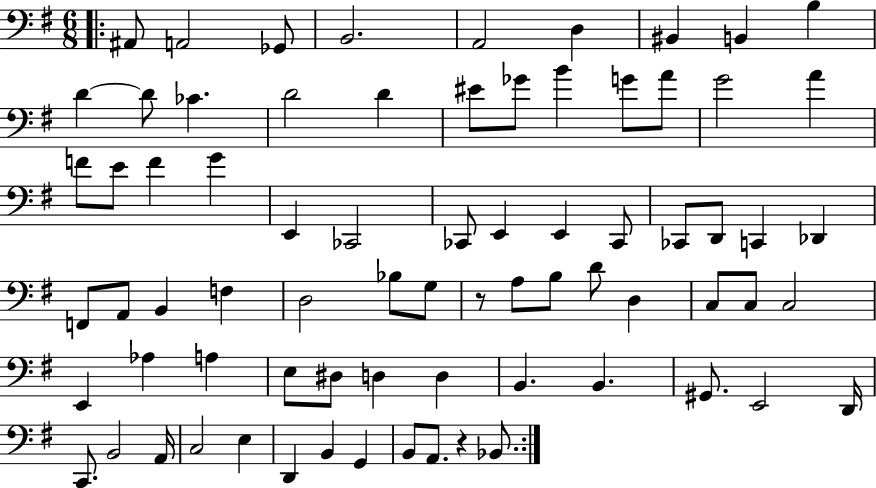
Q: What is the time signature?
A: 6/8